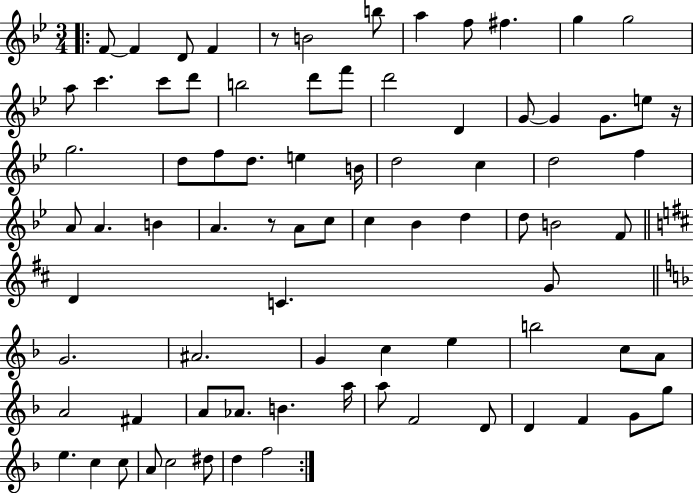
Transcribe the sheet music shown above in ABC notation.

X:1
T:
M:3/4
L:1/8
K:Bb
|: F- F2 D F2 | z =B4 =b | a2 f ^f3 | g2 g4 |
a c'3 c' d' | =b4 d' f' | d'4 D2 | G- G2 G3/2 =e z/2 |
g6 | d f d3/2 =e2 =B/2 | d4 c2 | d4 f2 |
A A3 =B2 | A3 z A c | c2 B2 d2 | d =B4 F ||
K:D
D2 =C3 G ||
K:Dm
G6 | ^A6 | G2 c2 e2 | =b4 c A |
A4 ^F2 | A _A3/2 =B3 =a/2 | a F4 D | D2 F2 G g |
e3 c2 c | A c4 ^d | d2 f4 :|